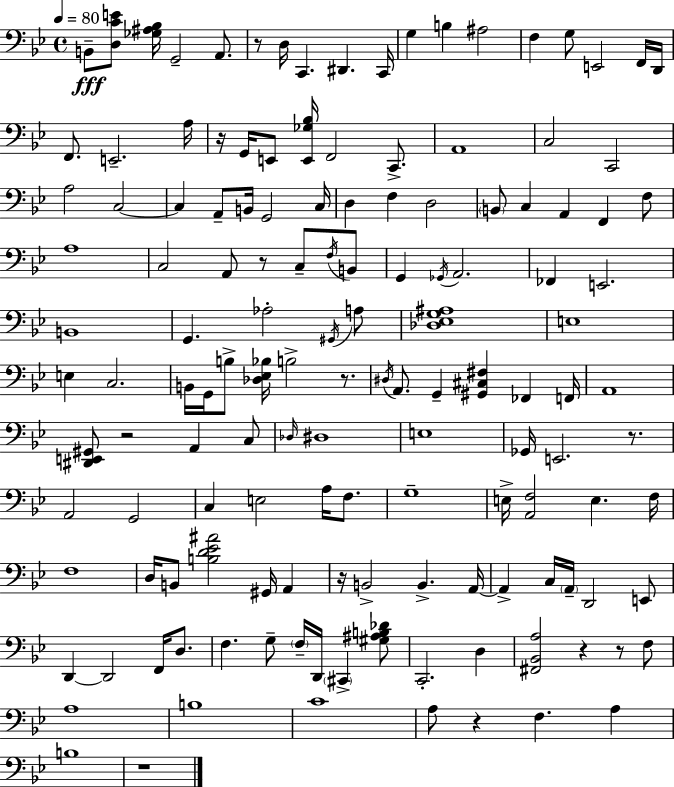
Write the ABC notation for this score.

X:1
T:
M:C
L:1/8
Q:1/4=80
K:Bb clef=bass
!fff!!tenuto!=B,, [D,C=E] [_G,^A,_B,]/2 !tenuto!=G,,4 =A,,3/2 | z D,/2 C,,3 ^D,,3 C,,/2 | G,2 =B,2 ^A,4 | F,2 G, =E,,4 F,,/2 D,,/2 |
F,,3/2 !tenuto!=E,,6 A,/2 | z/2 G,,/2 =E,, [=E,,_G,B,]/2 F,,4 !accent!C,,3/2 | A,,8 | C,4 C,,4 |
A,4 C,4- | C,2 !tenuto!A,, =B,,/2 G,,4 C,/2 | D,2 F,2 D,4 | =B,, C,2 A,,2 F,,2 F, |
A,8 | C,4 A,, z !tenuto!C, {/F,/2} =B,, | G,,2 {/_G,,/2} A,,6 | _F,,2 =E,,6 |
=B,,8 | G,,3 ._A,4 {/^G,,/2} =A, | [_D,E,G,^A,]8 | =E,8 |
=E,2 C,6 | =B,,/2 G,,/2 !accent!=B, [_D,E,_B,]/2 !accent!=B,4 z3/2 | {/^D,/2} A,,3/2 !tenuto!G,,2 [^G,,^C,^F,]2 _F,,2 =F,,/2 | A,,8 |
[^D,,=E,,^G,,] z4 A,,2 C, | {_D,/2} ^D,8 | =E,8 | _G,,/2 =E,,6 z3/2 |
A,,4 G,,4 | C,2 =E,4 A,/2 F,3/2 | !tenuto!G,8 | !accent!=E,/2 [A,,F,]4 =E,3 F,/2 |
F,8 | D,/2 =B,, [=B,DE^A]4 ^G,,/2 =A,,2 | z/2 !accent!=B,,4 !accent!=B,,3 A,,/2- | !accent!A,,2 C,/2 !tenuto!A,,/2 D,,4 =E,, |
D,,2- D,,4 F,,/2 D,3/2 | F,3 !tenuto!G, !tenuto!F,/2 D,,/2 !accent!^C,,2 [^G,^A,=B,_D] | .C,,6 D,2 | [^F,,B,,A,]4 z2 z =F, |
A,8 | =B,8 | C8 | A, z2 F,3 A,2 |
=B,8 | z8 |]